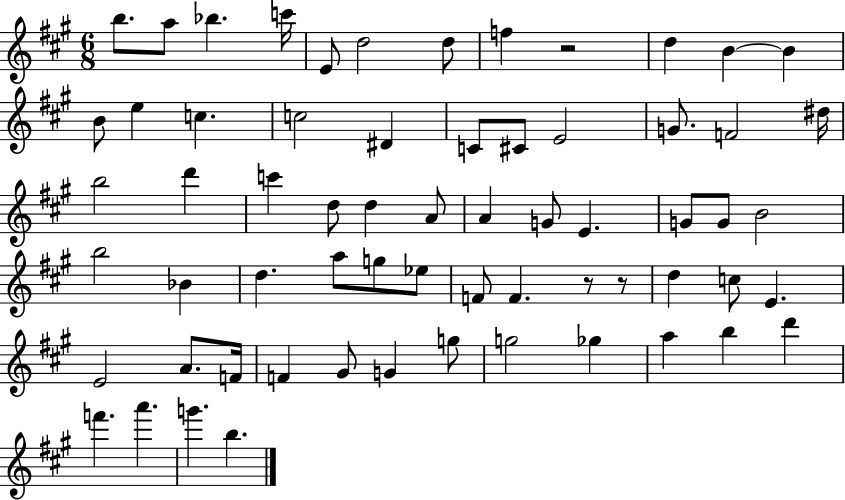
B5/e. A5/e Bb5/q. C6/s E4/e D5/h D5/e F5/q R/h D5/q B4/q B4/q B4/e E5/q C5/q. C5/h D#4/q C4/e C#4/e E4/h G4/e. F4/h D#5/s B5/h D6/q C6/q D5/e D5/q A4/e A4/q G4/e E4/q. G4/e G4/e B4/h B5/h Bb4/q D5/q. A5/e G5/e Eb5/e F4/e F4/q. R/e R/e D5/q C5/e E4/q. E4/h A4/e. F4/s F4/q G#4/e G4/q G5/e G5/h Gb5/q A5/q B5/q D6/q F6/q. A6/q. G6/q. B5/q.